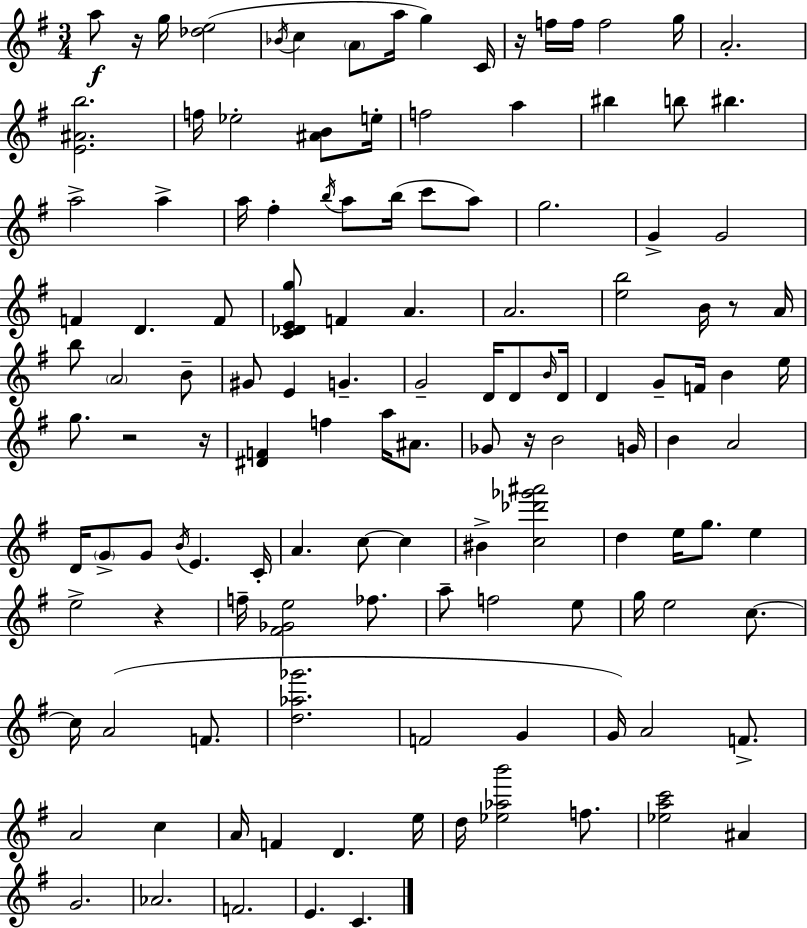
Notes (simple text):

A5/e R/s G5/s [Db5,E5]/h {Bb4/s} C5/q A4/e A5/s G5/q C4/s R/s F5/s F5/s F5/h G5/s A4/h. [E4,A#4,B5]/h. F5/s Eb5/h [A#4,B4]/e E5/s F5/h A5/q B#5/q B5/e B#5/q. A5/h A5/q A5/s F#5/q {B5/s} A5/e B5/s C6/e A5/e G5/h. G4/q G4/h F4/q D4/q. F4/e [C4,Db4,E4,G5]/e F4/q A4/q. A4/h. [E5,B5]/h B4/s R/e A4/s B5/e A4/h B4/e G#4/e E4/q G4/q. G4/h D4/s D4/e {B4/s} D4/s D4/q G4/e F4/s B4/q E5/s G5/e. R/h R/s [D#4,F4]/q F5/q A5/s A#4/e. Gb4/e R/s B4/h G4/s B4/q A4/h D4/s G4/e G4/e {B4/s} E4/q. C4/s A4/q. C5/e C5/q B#4/q [C5,Db6,Gb6,A#6]/h D5/q E5/s G5/e. E5/q E5/h R/q F5/s [F#4,Gb4,E5]/h Fb5/e. A5/e F5/h E5/e G5/s E5/h C5/e. C5/s A4/h F4/e. [D5,Ab5,Gb6]/h. F4/h G4/q G4/s A4/h F4/e. A4/h C5/q A4/s F4/q D4/q. E5/s D5/s [Eb5,Ab5,B6]/h F5/e. [Eb5,A5,C6]/h A#4/q G4/h. Ab4/h. F4/h. E4/q. C4/q.